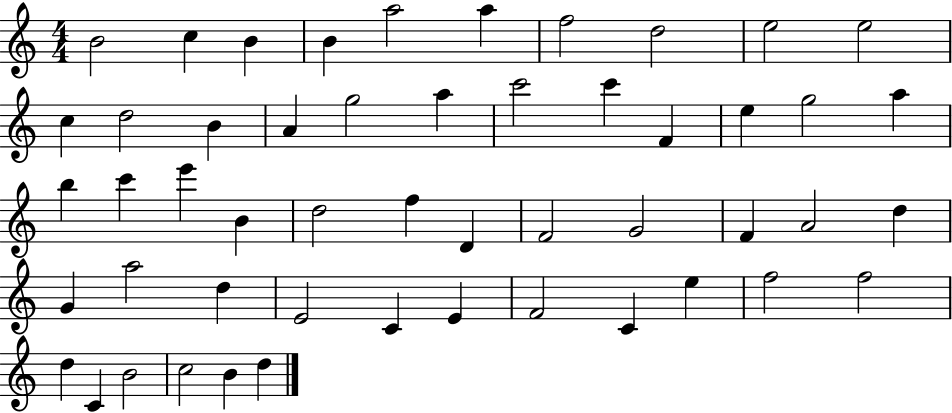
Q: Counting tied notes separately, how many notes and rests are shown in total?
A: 51